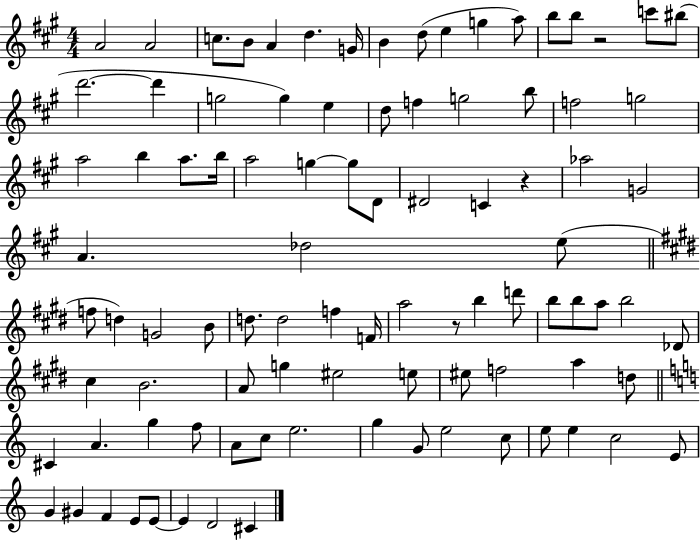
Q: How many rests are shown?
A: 3